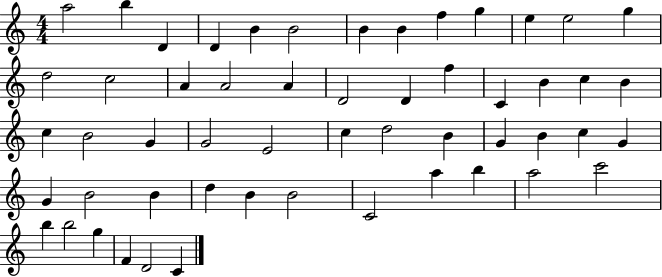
A5/h B5/q D4/q D4/q B4/q B4/h B4/q B4/q F5/q G5/q E5/q E5/h G5/q D5/h C5/h A4/q A4/h A4/q D4/h D4/q F5/q C4/q B4/q C5/q B4/q C5/q B4/h G4/q G4/h E4/h C5/q D5/h B4/q G4/q B4/q C5/q G4/q G4/q B4/h B4/q D5/q B4/q B4/h C4/h A5/q B5/q A5/h C6/h B5/q B5/h G5/q F4/q D4/h C4/q